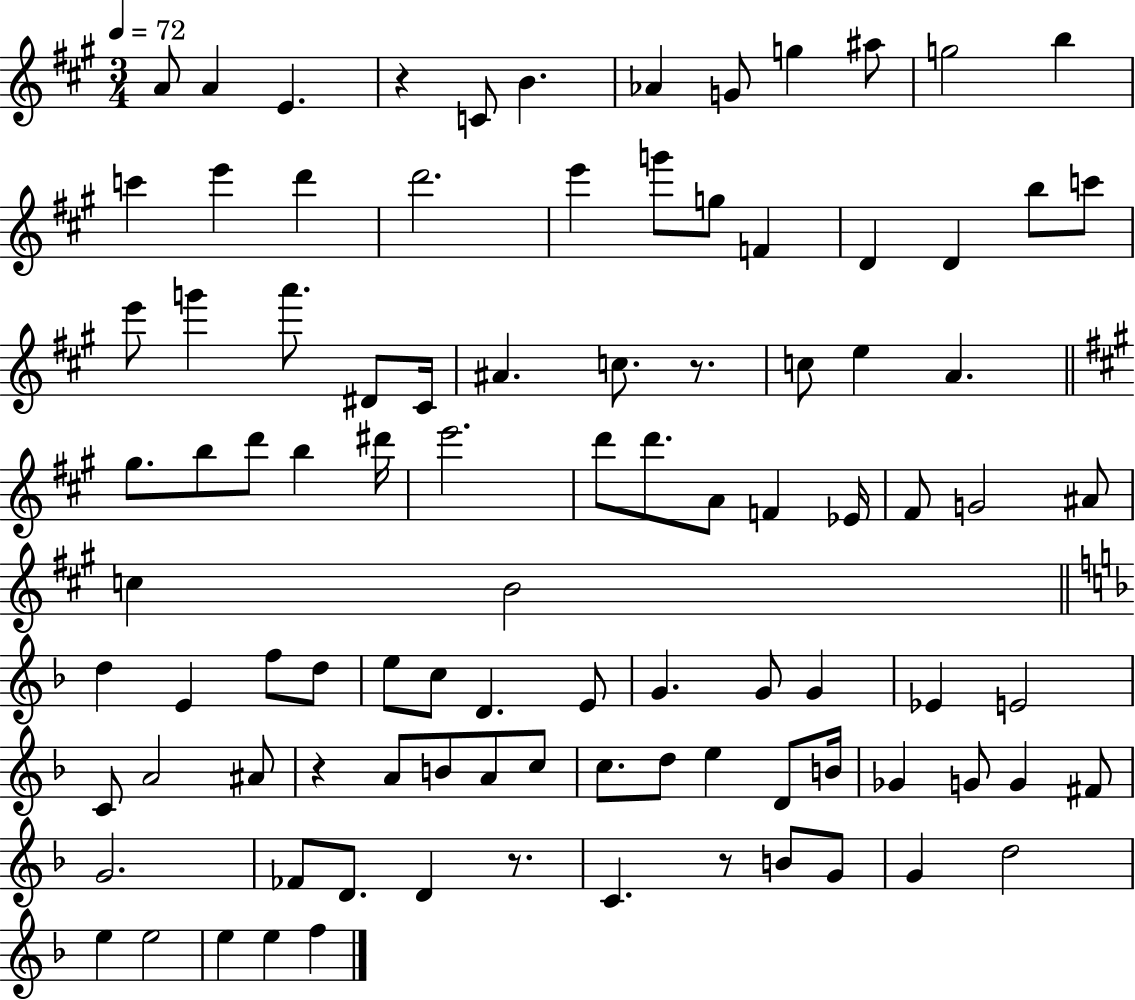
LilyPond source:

{
  \clef treble
  \numericTimeSignature
  \time 3/4
  \key a \major
  \tempo 4 = 72
  a'8 a'4 e'4. | r4 c'8 b'4. | aes'4 g'8 g''4 ais''8 | g''2 b''4 | \break c'''4 e'''4 d'''4 | d'''2. | e'''4 g'''8 g''8 f'4 | d'4 d'4 b''8 c'''8 | \break e'''8 g'''4 a'''8. dis'8 cis'16 | ais'4. c''8. r8. | c''8 e''4 a'4. | \bar "||" \break \key a \major gis''8. b''8 d'''8 b''4 dis'''16 | e'''2. | d'''8 d'''8. a'8 f'4 ees'16 | fis'8 g'2 ais'8 | \break c''4 b'2 | \bar "||" \break \key d \minor d''4 e'4 f''8 d''8 | e''8 c''8 d'4. e'8 | g'4. g'8 g'4 | ees'4 e'2 | \break c'8 a'2 ais'8 | r4 a'8 b'8 a'8 c''8 | c''8. d''8 e''4 d'8 b'16 | ges'4 g'8 g'4 fis'8 | \break g'2. | fes'8 d'8. d'4 r8. | c'4. r8 b'8 g'8 | g'4 d''2 | \break e''4 e''2 | e''4 e''4 f''4 | \bar "|."
}